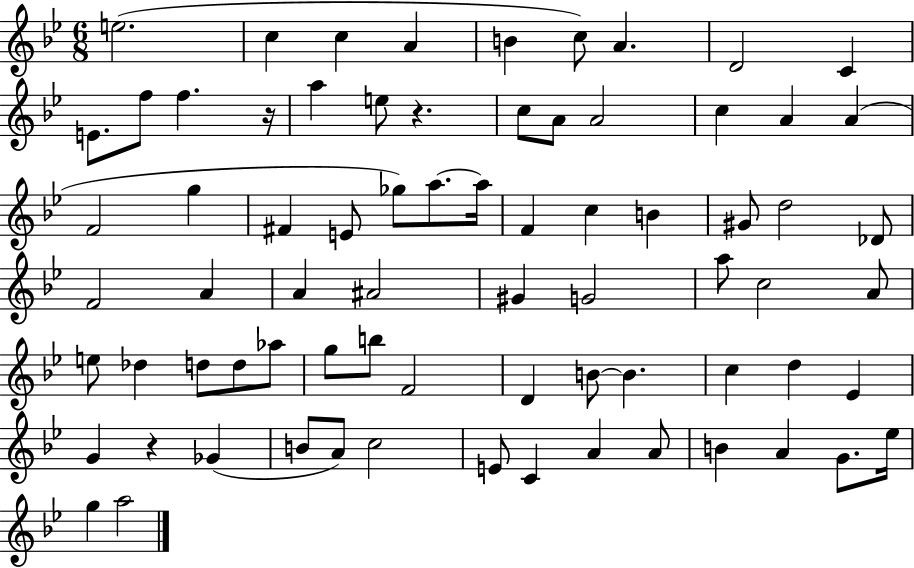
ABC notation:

X:1
T:
M:6/8
L:1/8
K:Bb
(=e6 | c2 c2 A2 | =B2 c) A3 | D4 C2 |
=E3/2 f f3 z/2 | a2 =e z3 | c A A4 | c2 A2 (A2 |
F4 g2 | ^F2 =E _g) a3/2- a/2 | F2 c2 =B2 | ^G d4 _D |
F4 A2 | A2 ^A4 | ^G2 =G4 | a c4 A |
=e _d2 =d =d _a | g =b F4 | D2 =B- =B3 | c2 d2 E2 |
G2 z2 (_G2 | =B A) c4 | =E C2 A2 A | =B2 A2 G3/2 e/2 |
g2 a4 |]